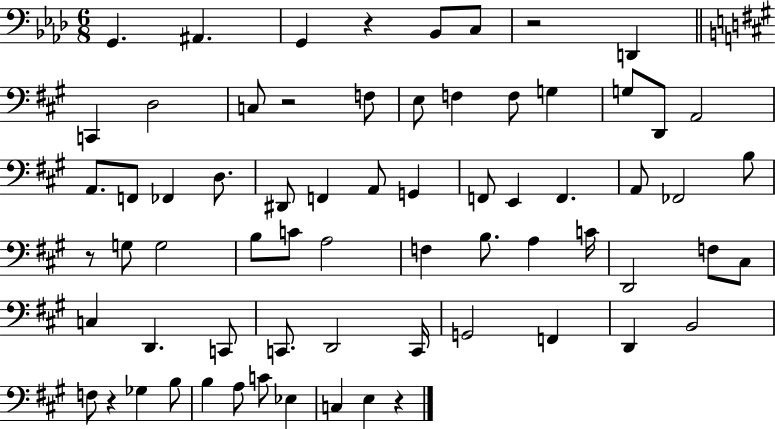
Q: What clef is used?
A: bass